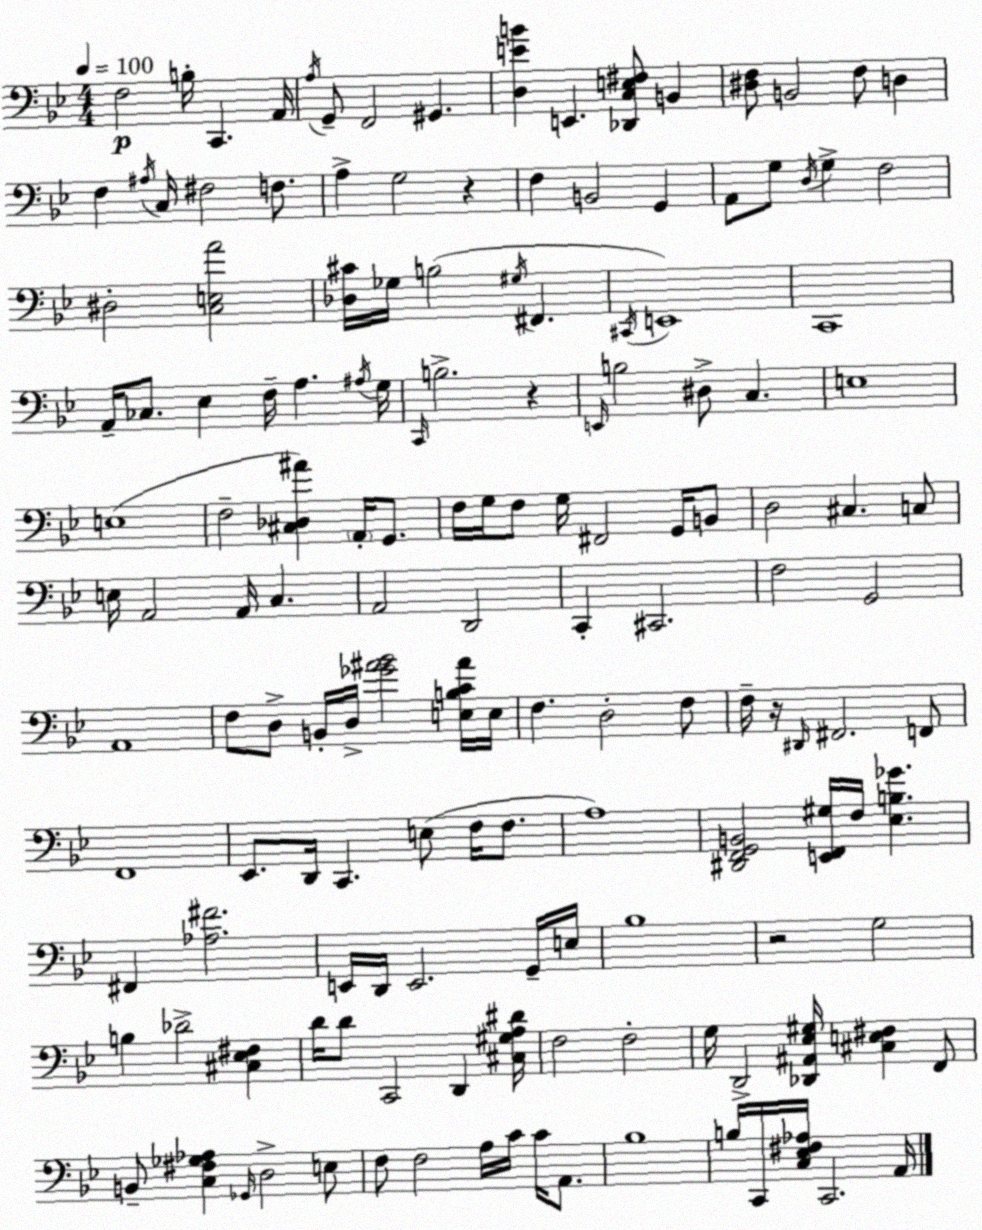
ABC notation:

X:1
T:
M:4/4
L:1/8
Q:1/4=100
K:Bb clef=bass
!p!F,4 .=B,/2 C,,3 A,,/2 | {/A,/2} !tenuto!G,, F,,4 ^G,,3 | [D,=E=B]2 =E,,3 [_D,,C,=E,^F,] =B,,2 | [^D,F,] =B,,4 F, =D,2 |
F,2 {/^A,/2} C,/2 ^F,4 =F,3/2 | !accent!A,2 G,4 z2 | F,2 =B,,4 G,,2 | A,, G, {/D,/2} !accent!G,2 F,4 |
.^D,4 [C,=E,A]4 | [_D,^C]/2 _G,/2 (=B,4 {/^G,/2} ^F,,3 | {/^C,,/2} =E,,8) | C,,8 |
!tenuto!A,,/2 _C,3/2 E,2 !tenuto!F,/2 A,3 {/^A,/2} G,/2 | {C,,/2} !accent!=B,6 z2 | {=E,,/2} =B,4 !accent!^D, C,3 | =E,8 |
(=E,8 | !tenuto!F,4 [^C,_D,^A]2) .=A,,/2 G,,3/2 | F,/2 G,/2 F, G,/2 ^F,,4 G,,/2 =B,, | D,4 ^C,3 =C, |
=E,/2 A,,4 A,,/2 C,3 | A,,4 D,,4 | .C,,2 ^C,,6 | F,4 G,,4 |
A,,8 | F, !accent!D, .=B,,/2 !accent!D,/2 [_G^A_B]4 [=E,=B,C^A]/2 =E,/2 | F,3 .D,4 F, | !tenuto!F,/2 z/2 {^D,,/2} ^F,,6 =F,, |
F,,8 | E,,3/2 D,,/2 C,,3 (=E, F,/2 F,3/2 | A,8) | [^D,,F,,G,,=B,,]4 [=E,,F,,^G,]/2 F,/2 [_E,=B,_G]3 |
^F,,2 [_A,^F]6 | =E,,/2 D,,/2 =E,,6 !tenuto!G,,/2 =E,/2 | B,8 | z4 G,4 |
=B,2 !accent!_D4 [^C,E,^F,]2 | D/2 D C,,4 D,,2 [^C,^G,A,^D]/2 | F,4 .F,4 | G,/2 !accent!D,,4 [_D,,^A,,E,^G,]/2 [^C,=E,^F,]2 =F,, |
!tenuto!=B,, [C,^F,_G,_A,]2 {_G,,/2} !accent!D,4 =E, | F, F,4 A,/2 C/2 C/2 A,,3/2 | B,8 | =B,/2 C,,/2 [C,E,^F,_A,]/2 C,,6 =A,,/2 |]